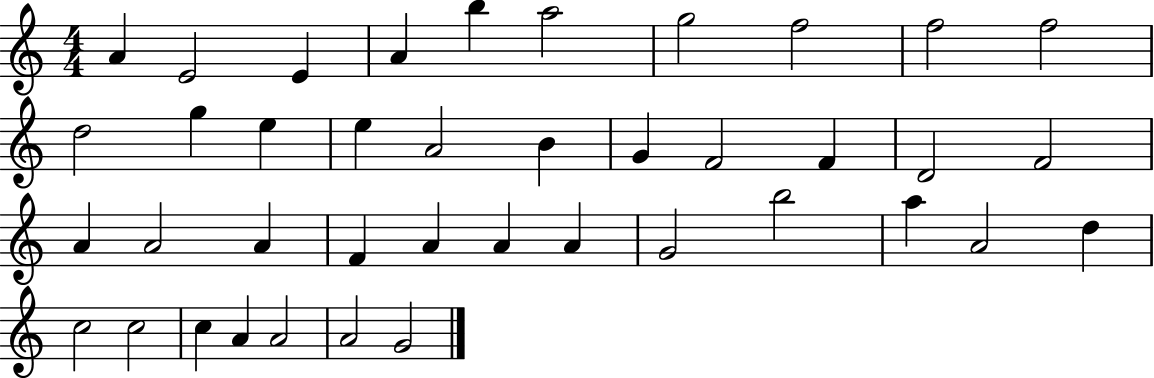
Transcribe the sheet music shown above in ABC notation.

X:1
T:
M:4/4
L:1/8
K:C
A2 E4 E2 | A2 b2 a4 | g4 f4 | f4 f4 |
d4 g2 e2 | e2 A4 B2 | G2 F4 F2 | D4 F4 |
A2 A4 A2 | F2 A2 A2 A2 | G4 b4 | a2 A4 d2 |
c4 c4 | c2 A2 A4 | A4 G4 |]